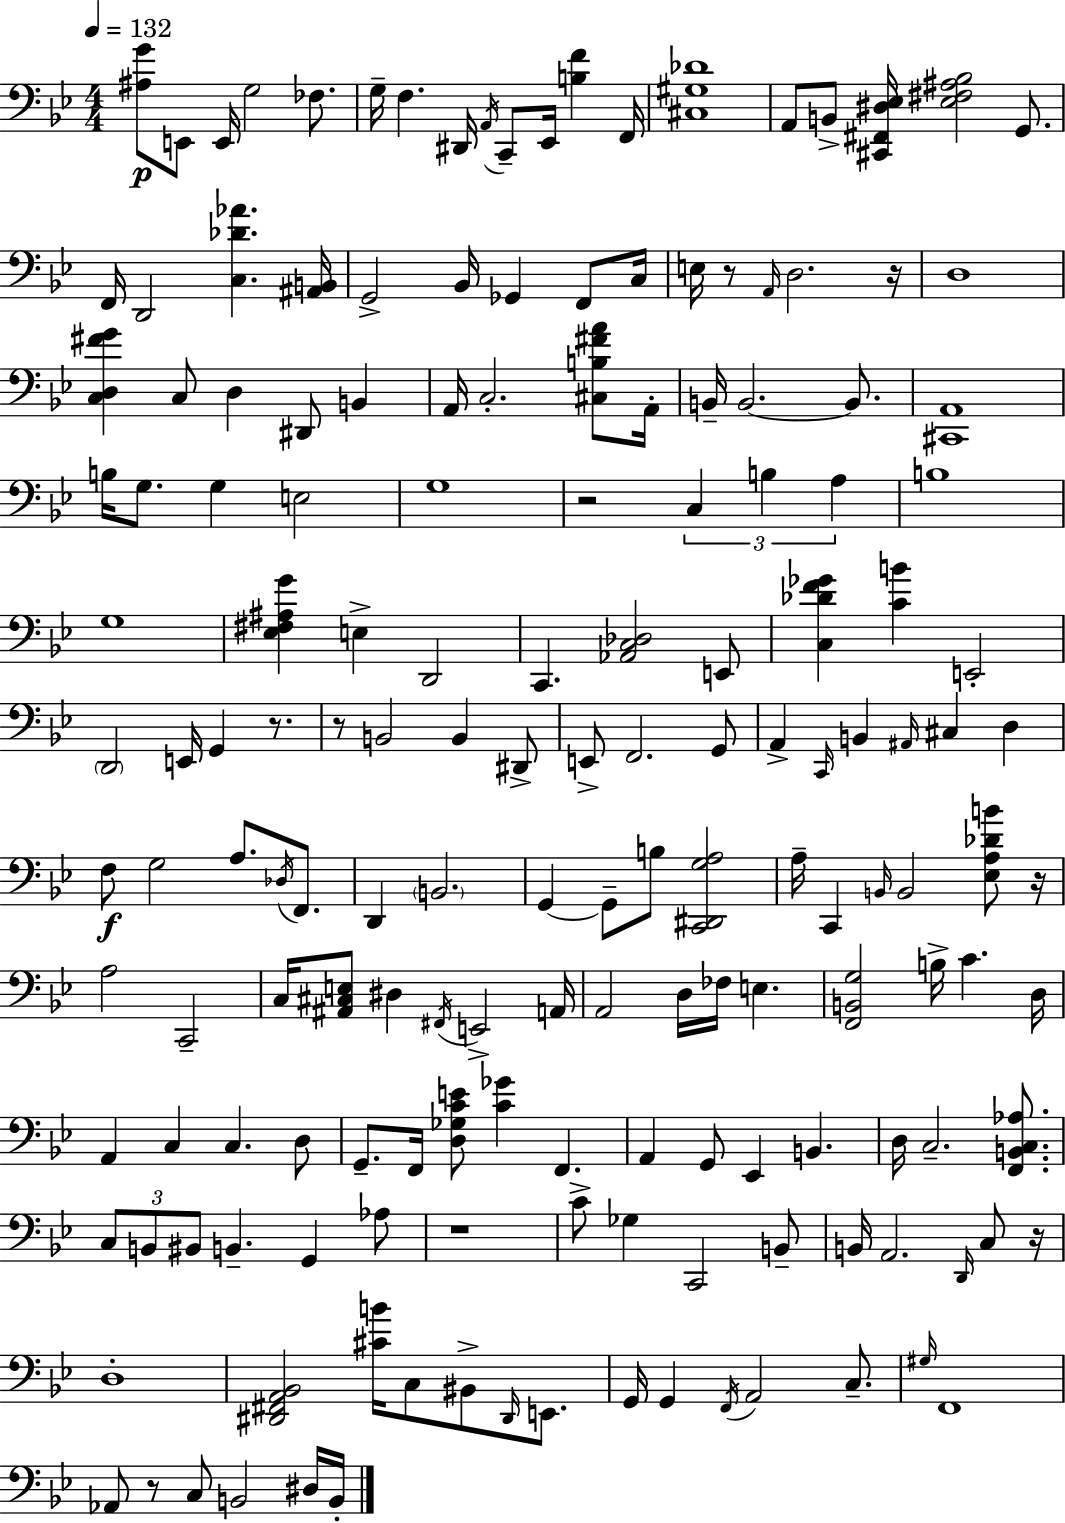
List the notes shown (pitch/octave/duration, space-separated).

[A#3,G4]/e E2/e E2/s G3/h Fb3/e. G3/s F3/q. D#2/s {A2/s} C2/e Eb2/s [B3,F4]/q F2/s [C#3,G#3,Db4]/w A2/e B2/e [C#2,F#2,D#3,Eb3]/s [Eb3,F#3,A#3,Bb3]/h G2/e. F2/s D2/h [C3,Db4,Ab4]/q. [A#2,B2]/s G2/h Bb2/s Gb2/q F2/e C3/s E3/s R/e {A2/s} D3/h. R/s D3/w [C3,D3,F#4,G4]/q C3/e D3/q D#2/e B2/q A2/s C3/h. [C#3,B3,F#4,A4]/e A2/s B2/s B2/h. B2/e. [C#2,A2]/w B3/s G3/e. G3/q E3/h G3/w R/h 3(C3/q B3/q A3/q) B3/w G3/w [Eb3,F#3,A#3,G4]/q E3/q D2/h C2/q. [Ab2,C3,Db3]/h E2/e [C3,Db4,F4,Gb4]/q [C4,B4]/q E2/h D2/h E2/s G2/q R/e. R/e B2/h B2/q D#2/e E2/e F2/h. G2/e A2/q {C2/s} B2/q {A#2/s} C#3/q D3/q F3/e G3/h A3/e. {Db3/s} F2/e. D2/q B2/h. G2/q G2/e B3/e [C2,D#2,G3,A3]/h A3/s C2/q {B2/s} B2/h [Eb3,A3,Db4,B4]/e R/s A3/h C2/h C3/s [A#2,C#3,E3]/e D#3/q {F#2/s} E2/h A2/s A2/h D3/s Fb3/s E3/q. [F2,B2,G3]/h B3/s C4/q. D3/s A2/q C3/q C3/q. D3/e G2/e. F2/s [D3,Gb3,C4,E4]/e [C4,Gb4]/q F2/q. A2/q G2/e Eb2/q B2/q. D3/s C3/h. [F2,B2,C3,Ab3]/e. 3(C3/e B2/e B#2/e) B2/q. G2/q Ab3/e R/w C4/e Gb3/q C2/h B2/e B2/s A2/h. {D2/s} C3/e R/s D3/w [D#2,F#2,A2,Bb2]/h [C#4,B4]/s C3/e B#2/e {D#2/s} E2/e. G2/s G2/q {F2/s} A2/h C3/e. {G#3/s} F2/w Ab2/e R/e C3/e B2/h D#3/s B2/s